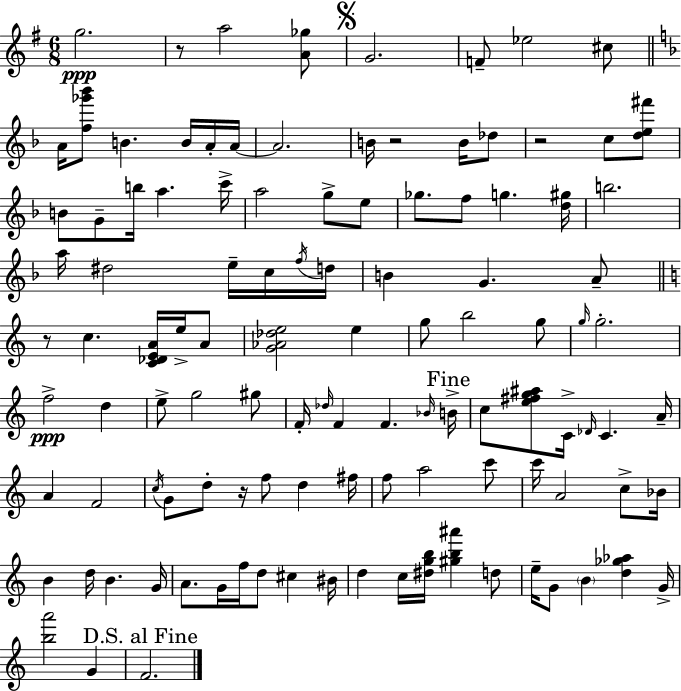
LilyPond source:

{
  \clef treble
  \numericTimeSignature
  \time 6/8
  \key e \minor
  g''2.\ppp | r8 a''2 <a' ges''>8 | \mark \markup { \musicglyph "scripts.segno" } g'2. | f'8-- ees''2 cis''8 | \break \bar "||" \break \key f \major a'16 <f'' ges''' bes'''>8 b'4. b'16 a'16-. a'16~ | a'2. | b'16 r2 b'16 des''8 | r2 c''8 <d'' e'' fis'''>8 | \break b'8 g'8-- b''16 a''4. c'''16-> | a''2 g''8-> e''8 | ges''8. f''8 g''4. <d'' gis''>16 | b''2. | \break a''16 dis''2 e''16-- c''16 \acciaccatura { f''16 } d''16 | b'4 g'4. a'8-- | \bar "||" \break \key a \minor r8 c''4. <c' des' e' a'>16 e''16-> a'8 | <g' aes' des'' e''>2 e''4 | g''8 b''2 g''8 | \grace { g''16 } g''2.-. | \break f''2->\ppp d''4 | e''8-> g''2 gis''8 | f'16-. \grace { des''16 } f'4 f'4. \grace { bes'16 } b'16-> | \once \override Score.RehearsalMark.break-visibility = #begin-of-line-invisible \once \override Score.RehearsalMark.self-alignment-X = #RIGHT \mark "Fine" c''8 <e'' fis'' g'' ais''>8 c'16-> \grace { des'16 } c'4. a'16-- | \break a'4 f'2 | \acciaccatura { c''16 } g'8 d''8-. r16 f''8 d''4 fis''16 | f''8 a''2 c'''8 | c'''16 a'2 c''8-> bes'16 | \break b'4 d''16 b'4. g'16 | a'8. g'16 f''16 d''8 cis''4 bis'16 | d''4 c''16 <dis'' g'' b''>16 <gis'' b'' ais'''>4 d''8 | e''16-- g'8 \parenthesize b'4 <d'' ges'' aes''>4 g'16-> | \break <b'' a'''>2 g'4 | f'2. | \once \override Score.RehearsalMark.break-visibility = #begin-of-line-invisible \once \override Score.RehearsalMark.self-alignment-X = #RIGHT \mark "D.S. al Fine" \bar "|."
}